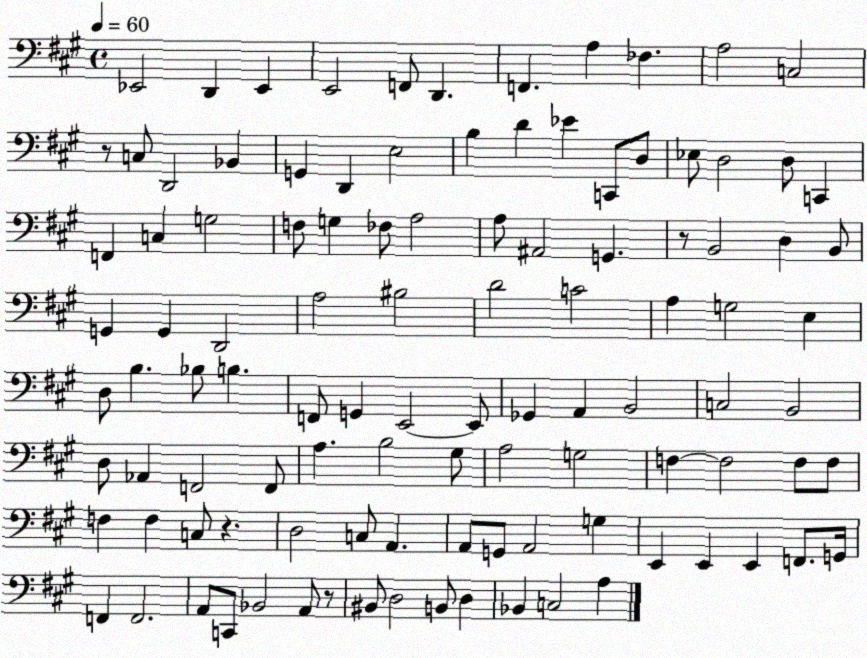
X:1
T:
M:C
L:1/8
Q:1/4=60
K:A clef=bass
_E,,4 D,,2 _E,,2 | E,,4 =F,, D,,3 | =F,,3 A,2 _F,3 | A,4 =C,4 |
z =C, D,,4 _B,,2 | =G,,2 D,,2 E,4 | B,2 D2 _E2 =C,, D, | _E, D,4 D, =C,,2 |
=F,,2 =C,2 =G,4 | =F, =G,2 _F, A,4 | A, ^A,,4 =G,,3 | z B,,4 D,2 B,, |
=G,,2 =G,,2 D,,4 | A,4 ^B,4 | D4 =C4 | A,2 =G,4 E,2 |
D, B,3 _B, =B,3 | =F,, =G,,2 E,,4- E,, | _G,,2 A,,2 B,,4 | =C,4 B,,4 |
D, _A,,2 =F,,4 =F,, | A,3 B,4 G, | A,4 =G,4 | =F,2- =F,4 =F, =F, |
=F,2 =F,2 =C, z3 | D,4 =C, A,,3 | A,, =G,, A,,4 =G,2 | E,,2 E,,2 E,,2 =F,,3/2 =G,,/2 |
=F,,2 =F,,6 | A,, =C,, _B,,4 A,, z | ^B,, D,4 =B,, D,2 | _B,,2 =C,4 A,2 |]